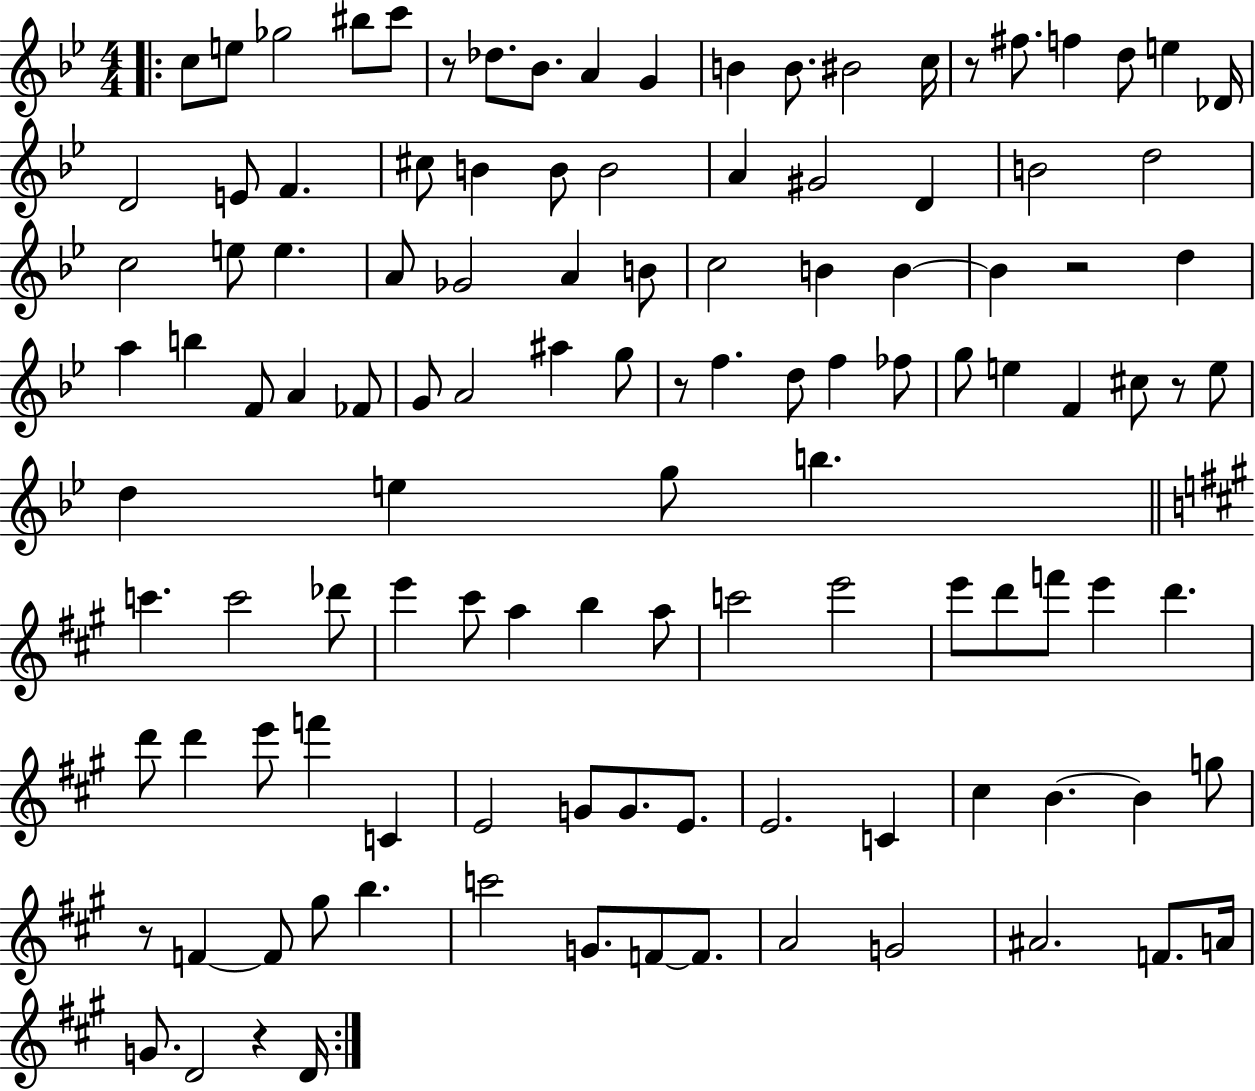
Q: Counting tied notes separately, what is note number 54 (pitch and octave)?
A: F5